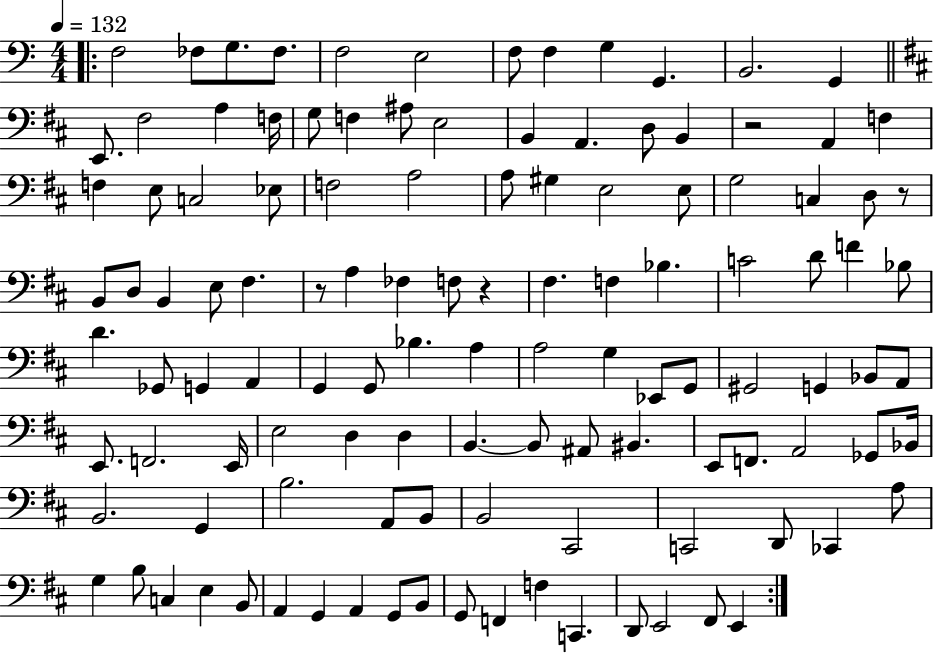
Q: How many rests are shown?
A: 4